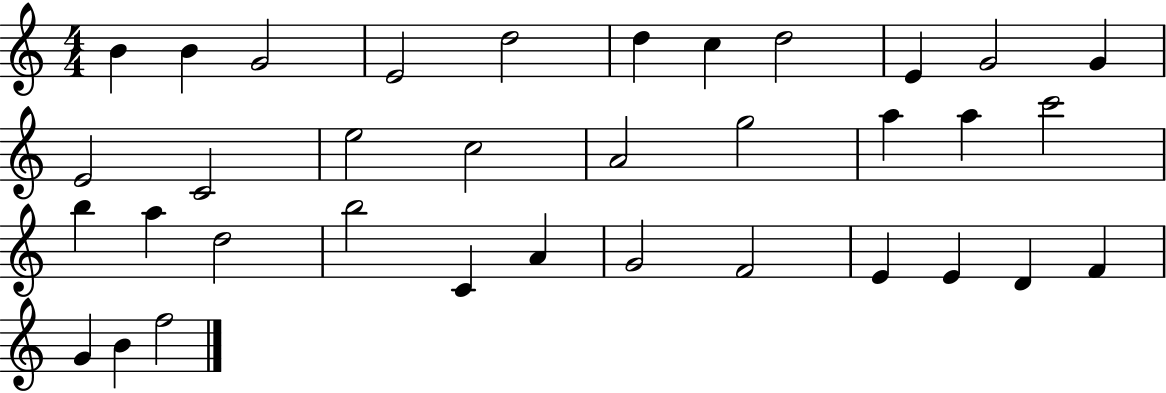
B4/q B4/q G4/h E4/h D5/h D5/q C5/q D5/h E4/q G4/h G4/q E4/h C4/h E5/h C5/h A4/h G5/h A5/q A5/q C6/h B5/q A5/q D5/h B5/h C4/q A4/q G4/h F4/h E4/q E4/q D4/q F4/q G4/q B4/q F5/h